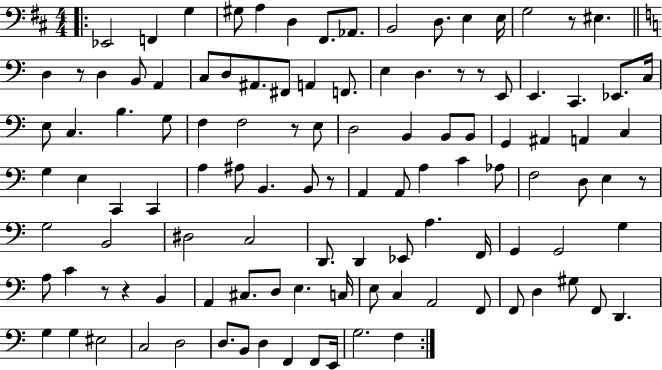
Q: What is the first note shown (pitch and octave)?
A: Eb2